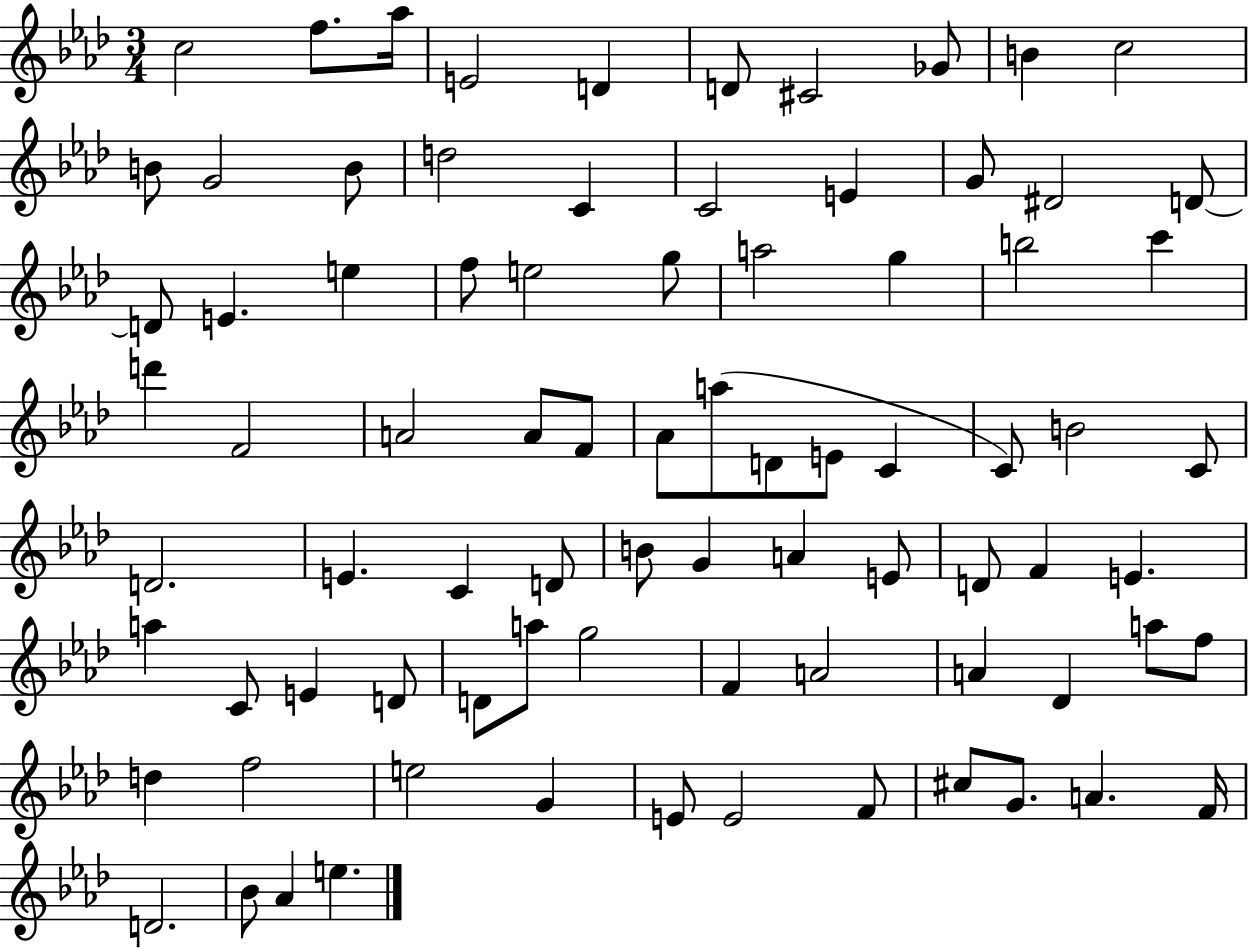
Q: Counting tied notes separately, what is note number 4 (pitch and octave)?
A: E4